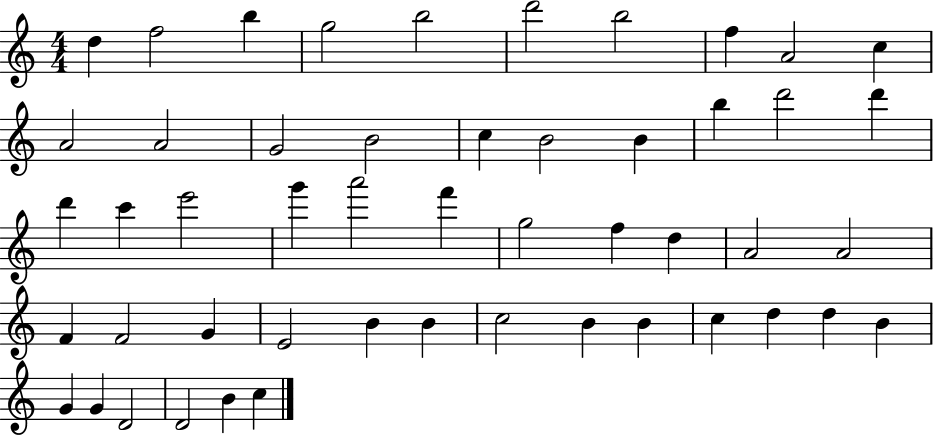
D5/q F5/h B5/q G5/h B5/h D6/h B5/h F5/q A4/h C5/q A4/h A4/h G4/h B4/h C5/q B4/h B4/q B5/q D6/h D6/q D6/q C6/q E6/h G6/q A6/h F6/q G5/h F5/q D5/q A4/h A4/h F4/q F4/h G4/q E4/h B4/q B4/q C5/h B4/q B4/q C5/q D5/q D5/q B4/q G4/q G4/q D4/h D4/h B4/q C5/q